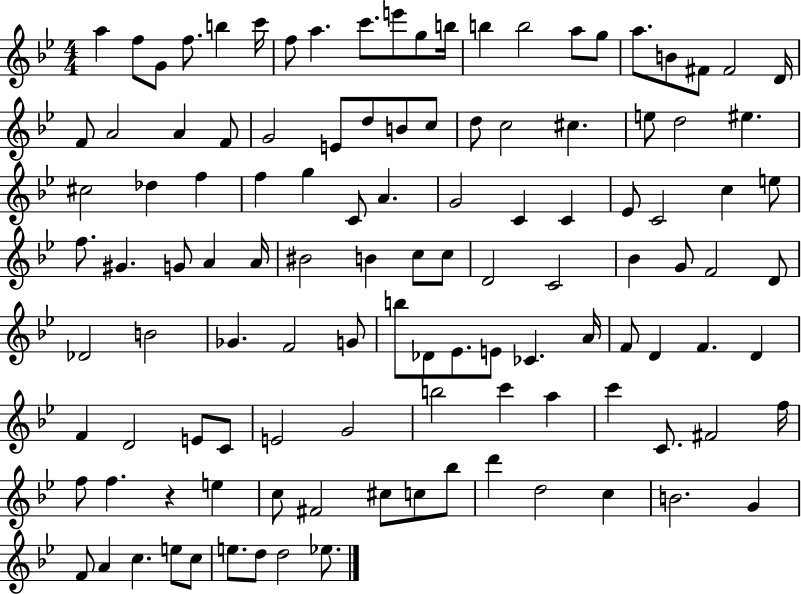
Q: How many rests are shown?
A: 1